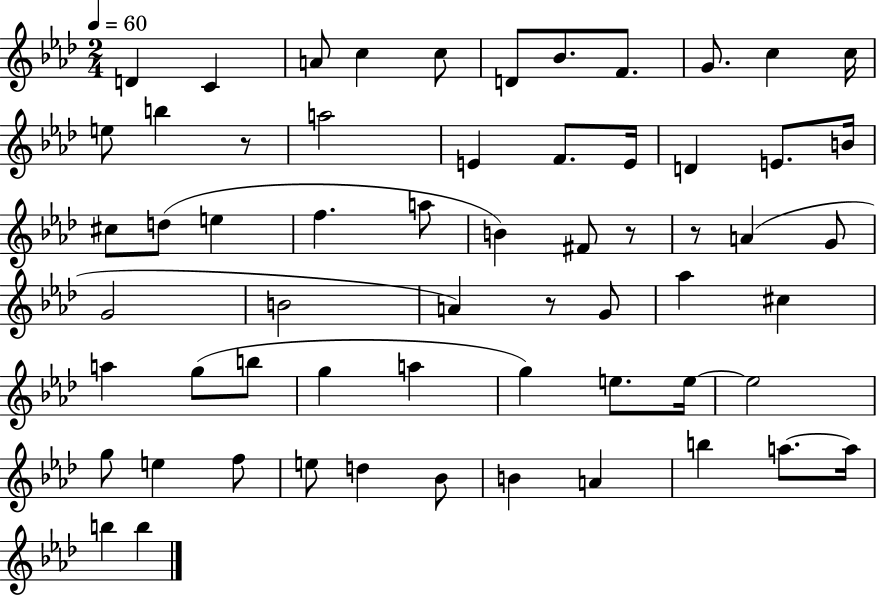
{
  \clef treble
  \numericTimeSignature
  \time 2/4
  \key aes \major
  \tempo 4 = 60
  d'4 c'4 | a'8 c''4 c''8 | d'8 bes'8. f'8. | g'8. c''4 c''16 | \break e''8 b''4 r8 | a''2 | e'4 f'8. e'16 | d'4 e'8. b'16 | \break cis''8 d''8( e''4 | f''4. a''8 | b'4) fis'8 r8 | r8 a'4( g'8 | \break g'2 | b'2 | a'4) r8 g'8 | aes''4 cis''4 | \break a''4 g''8( b''8 | g''4 a''4 | g''4) e''8. e''16~ | e''2 | \break g''8 e''4 f''8 | e''8 d''4 bes'8 | b'4 a'4 | b''4 a''8.~ a''16 | \break b''4 b''4 | \bar "|."
}